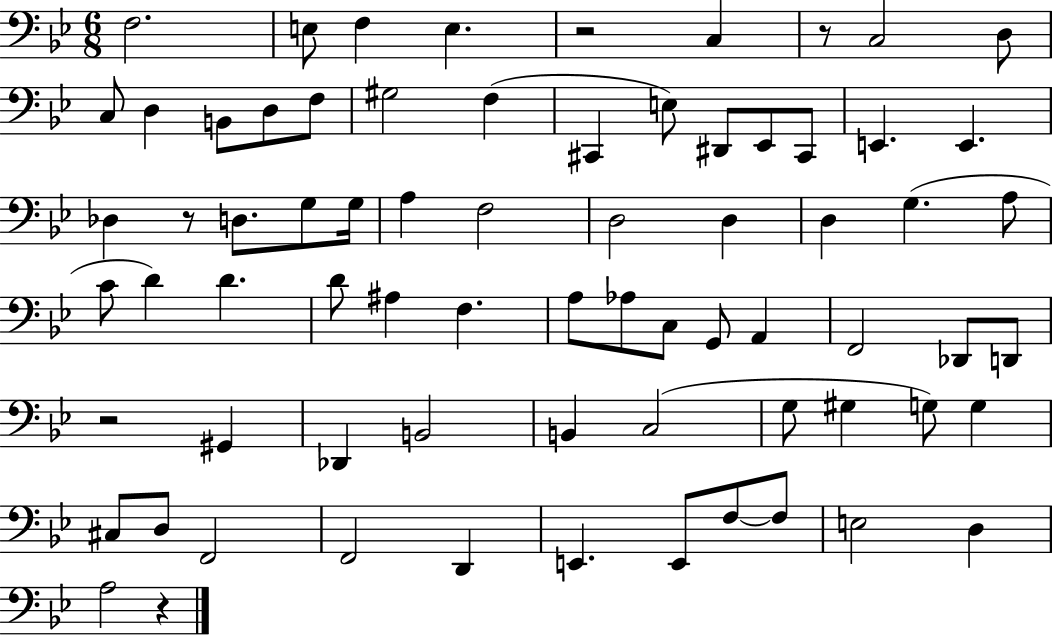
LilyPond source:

{
  \clef bass
  \numericTimeSignature
  \time 6/8
  \key bes \major
  f2. | e8 f4 e4. | r2 c4 | r8 c2 d8 | \break c8 d4 b,8 d8 f8 | gis2 f4( | cis,4 e8) dis,8 ees,8 cis,8 | e,4. e,4. | \break des4 r8 d8. g8 g16 | a4 f2 | d2 d4 | d4 g4.( a8 | \break c'8 d'4) d'4. | d'8 ais4 f4. | a8 aes8 c8 g,8 a,4 | f,2 des,8 d,8 | \break r2 gis,4 | des,4 b,2 | b,4 c2( | g8 gis4 g8) g4 | \break cis8 d8 f,2 | f,2 d,4 | e,4. e,8 f8~ f8 | e2 d4 | \break a2 r4 | \bar "|."
}